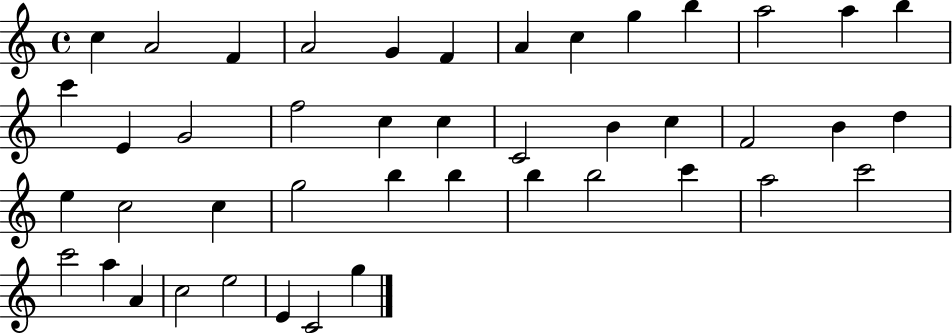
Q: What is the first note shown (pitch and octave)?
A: C5